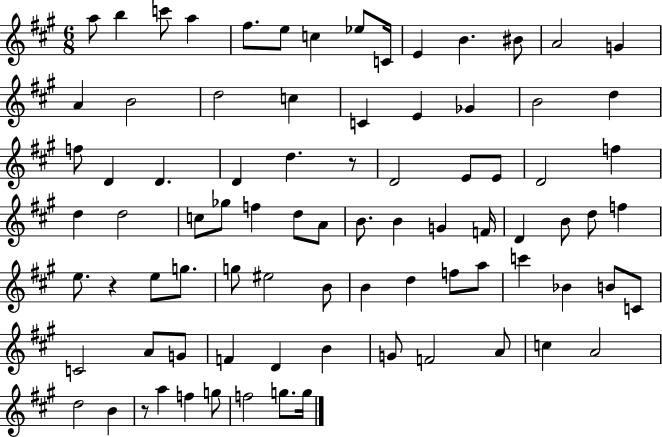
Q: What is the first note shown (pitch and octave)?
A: A5